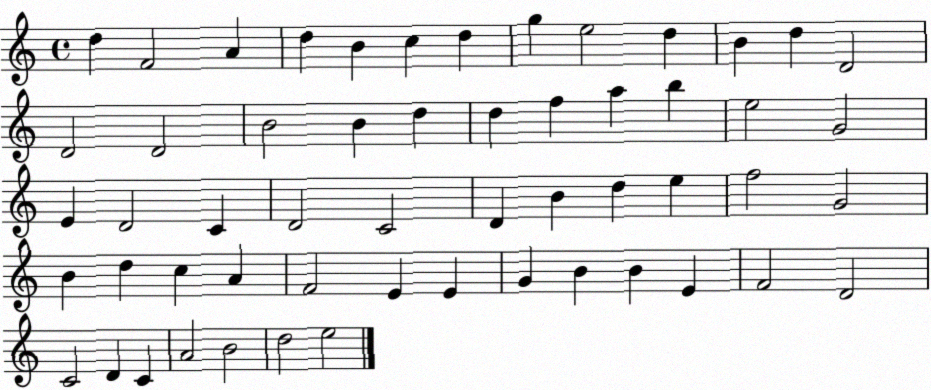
X:1
T:
M:C
L:1/8
K:C
d2 F4 A2 | d2 B2 c2 d2 | g2 e4 d2 | B2 d2 D4 |
D4 D4 | B4 B2 d2 | d2 f2 a2 b2 | e4 G4 |
E2 D4 C2 | D4 C4 | D2 B2 d2 e2 | f4 G4 |
B2 d2 c2 A2 | F4 E2 E2 | G2 B2 B2 E2 | F4 D4 |
C4 D2 C2 | A4 B4 | d4 e4 |]